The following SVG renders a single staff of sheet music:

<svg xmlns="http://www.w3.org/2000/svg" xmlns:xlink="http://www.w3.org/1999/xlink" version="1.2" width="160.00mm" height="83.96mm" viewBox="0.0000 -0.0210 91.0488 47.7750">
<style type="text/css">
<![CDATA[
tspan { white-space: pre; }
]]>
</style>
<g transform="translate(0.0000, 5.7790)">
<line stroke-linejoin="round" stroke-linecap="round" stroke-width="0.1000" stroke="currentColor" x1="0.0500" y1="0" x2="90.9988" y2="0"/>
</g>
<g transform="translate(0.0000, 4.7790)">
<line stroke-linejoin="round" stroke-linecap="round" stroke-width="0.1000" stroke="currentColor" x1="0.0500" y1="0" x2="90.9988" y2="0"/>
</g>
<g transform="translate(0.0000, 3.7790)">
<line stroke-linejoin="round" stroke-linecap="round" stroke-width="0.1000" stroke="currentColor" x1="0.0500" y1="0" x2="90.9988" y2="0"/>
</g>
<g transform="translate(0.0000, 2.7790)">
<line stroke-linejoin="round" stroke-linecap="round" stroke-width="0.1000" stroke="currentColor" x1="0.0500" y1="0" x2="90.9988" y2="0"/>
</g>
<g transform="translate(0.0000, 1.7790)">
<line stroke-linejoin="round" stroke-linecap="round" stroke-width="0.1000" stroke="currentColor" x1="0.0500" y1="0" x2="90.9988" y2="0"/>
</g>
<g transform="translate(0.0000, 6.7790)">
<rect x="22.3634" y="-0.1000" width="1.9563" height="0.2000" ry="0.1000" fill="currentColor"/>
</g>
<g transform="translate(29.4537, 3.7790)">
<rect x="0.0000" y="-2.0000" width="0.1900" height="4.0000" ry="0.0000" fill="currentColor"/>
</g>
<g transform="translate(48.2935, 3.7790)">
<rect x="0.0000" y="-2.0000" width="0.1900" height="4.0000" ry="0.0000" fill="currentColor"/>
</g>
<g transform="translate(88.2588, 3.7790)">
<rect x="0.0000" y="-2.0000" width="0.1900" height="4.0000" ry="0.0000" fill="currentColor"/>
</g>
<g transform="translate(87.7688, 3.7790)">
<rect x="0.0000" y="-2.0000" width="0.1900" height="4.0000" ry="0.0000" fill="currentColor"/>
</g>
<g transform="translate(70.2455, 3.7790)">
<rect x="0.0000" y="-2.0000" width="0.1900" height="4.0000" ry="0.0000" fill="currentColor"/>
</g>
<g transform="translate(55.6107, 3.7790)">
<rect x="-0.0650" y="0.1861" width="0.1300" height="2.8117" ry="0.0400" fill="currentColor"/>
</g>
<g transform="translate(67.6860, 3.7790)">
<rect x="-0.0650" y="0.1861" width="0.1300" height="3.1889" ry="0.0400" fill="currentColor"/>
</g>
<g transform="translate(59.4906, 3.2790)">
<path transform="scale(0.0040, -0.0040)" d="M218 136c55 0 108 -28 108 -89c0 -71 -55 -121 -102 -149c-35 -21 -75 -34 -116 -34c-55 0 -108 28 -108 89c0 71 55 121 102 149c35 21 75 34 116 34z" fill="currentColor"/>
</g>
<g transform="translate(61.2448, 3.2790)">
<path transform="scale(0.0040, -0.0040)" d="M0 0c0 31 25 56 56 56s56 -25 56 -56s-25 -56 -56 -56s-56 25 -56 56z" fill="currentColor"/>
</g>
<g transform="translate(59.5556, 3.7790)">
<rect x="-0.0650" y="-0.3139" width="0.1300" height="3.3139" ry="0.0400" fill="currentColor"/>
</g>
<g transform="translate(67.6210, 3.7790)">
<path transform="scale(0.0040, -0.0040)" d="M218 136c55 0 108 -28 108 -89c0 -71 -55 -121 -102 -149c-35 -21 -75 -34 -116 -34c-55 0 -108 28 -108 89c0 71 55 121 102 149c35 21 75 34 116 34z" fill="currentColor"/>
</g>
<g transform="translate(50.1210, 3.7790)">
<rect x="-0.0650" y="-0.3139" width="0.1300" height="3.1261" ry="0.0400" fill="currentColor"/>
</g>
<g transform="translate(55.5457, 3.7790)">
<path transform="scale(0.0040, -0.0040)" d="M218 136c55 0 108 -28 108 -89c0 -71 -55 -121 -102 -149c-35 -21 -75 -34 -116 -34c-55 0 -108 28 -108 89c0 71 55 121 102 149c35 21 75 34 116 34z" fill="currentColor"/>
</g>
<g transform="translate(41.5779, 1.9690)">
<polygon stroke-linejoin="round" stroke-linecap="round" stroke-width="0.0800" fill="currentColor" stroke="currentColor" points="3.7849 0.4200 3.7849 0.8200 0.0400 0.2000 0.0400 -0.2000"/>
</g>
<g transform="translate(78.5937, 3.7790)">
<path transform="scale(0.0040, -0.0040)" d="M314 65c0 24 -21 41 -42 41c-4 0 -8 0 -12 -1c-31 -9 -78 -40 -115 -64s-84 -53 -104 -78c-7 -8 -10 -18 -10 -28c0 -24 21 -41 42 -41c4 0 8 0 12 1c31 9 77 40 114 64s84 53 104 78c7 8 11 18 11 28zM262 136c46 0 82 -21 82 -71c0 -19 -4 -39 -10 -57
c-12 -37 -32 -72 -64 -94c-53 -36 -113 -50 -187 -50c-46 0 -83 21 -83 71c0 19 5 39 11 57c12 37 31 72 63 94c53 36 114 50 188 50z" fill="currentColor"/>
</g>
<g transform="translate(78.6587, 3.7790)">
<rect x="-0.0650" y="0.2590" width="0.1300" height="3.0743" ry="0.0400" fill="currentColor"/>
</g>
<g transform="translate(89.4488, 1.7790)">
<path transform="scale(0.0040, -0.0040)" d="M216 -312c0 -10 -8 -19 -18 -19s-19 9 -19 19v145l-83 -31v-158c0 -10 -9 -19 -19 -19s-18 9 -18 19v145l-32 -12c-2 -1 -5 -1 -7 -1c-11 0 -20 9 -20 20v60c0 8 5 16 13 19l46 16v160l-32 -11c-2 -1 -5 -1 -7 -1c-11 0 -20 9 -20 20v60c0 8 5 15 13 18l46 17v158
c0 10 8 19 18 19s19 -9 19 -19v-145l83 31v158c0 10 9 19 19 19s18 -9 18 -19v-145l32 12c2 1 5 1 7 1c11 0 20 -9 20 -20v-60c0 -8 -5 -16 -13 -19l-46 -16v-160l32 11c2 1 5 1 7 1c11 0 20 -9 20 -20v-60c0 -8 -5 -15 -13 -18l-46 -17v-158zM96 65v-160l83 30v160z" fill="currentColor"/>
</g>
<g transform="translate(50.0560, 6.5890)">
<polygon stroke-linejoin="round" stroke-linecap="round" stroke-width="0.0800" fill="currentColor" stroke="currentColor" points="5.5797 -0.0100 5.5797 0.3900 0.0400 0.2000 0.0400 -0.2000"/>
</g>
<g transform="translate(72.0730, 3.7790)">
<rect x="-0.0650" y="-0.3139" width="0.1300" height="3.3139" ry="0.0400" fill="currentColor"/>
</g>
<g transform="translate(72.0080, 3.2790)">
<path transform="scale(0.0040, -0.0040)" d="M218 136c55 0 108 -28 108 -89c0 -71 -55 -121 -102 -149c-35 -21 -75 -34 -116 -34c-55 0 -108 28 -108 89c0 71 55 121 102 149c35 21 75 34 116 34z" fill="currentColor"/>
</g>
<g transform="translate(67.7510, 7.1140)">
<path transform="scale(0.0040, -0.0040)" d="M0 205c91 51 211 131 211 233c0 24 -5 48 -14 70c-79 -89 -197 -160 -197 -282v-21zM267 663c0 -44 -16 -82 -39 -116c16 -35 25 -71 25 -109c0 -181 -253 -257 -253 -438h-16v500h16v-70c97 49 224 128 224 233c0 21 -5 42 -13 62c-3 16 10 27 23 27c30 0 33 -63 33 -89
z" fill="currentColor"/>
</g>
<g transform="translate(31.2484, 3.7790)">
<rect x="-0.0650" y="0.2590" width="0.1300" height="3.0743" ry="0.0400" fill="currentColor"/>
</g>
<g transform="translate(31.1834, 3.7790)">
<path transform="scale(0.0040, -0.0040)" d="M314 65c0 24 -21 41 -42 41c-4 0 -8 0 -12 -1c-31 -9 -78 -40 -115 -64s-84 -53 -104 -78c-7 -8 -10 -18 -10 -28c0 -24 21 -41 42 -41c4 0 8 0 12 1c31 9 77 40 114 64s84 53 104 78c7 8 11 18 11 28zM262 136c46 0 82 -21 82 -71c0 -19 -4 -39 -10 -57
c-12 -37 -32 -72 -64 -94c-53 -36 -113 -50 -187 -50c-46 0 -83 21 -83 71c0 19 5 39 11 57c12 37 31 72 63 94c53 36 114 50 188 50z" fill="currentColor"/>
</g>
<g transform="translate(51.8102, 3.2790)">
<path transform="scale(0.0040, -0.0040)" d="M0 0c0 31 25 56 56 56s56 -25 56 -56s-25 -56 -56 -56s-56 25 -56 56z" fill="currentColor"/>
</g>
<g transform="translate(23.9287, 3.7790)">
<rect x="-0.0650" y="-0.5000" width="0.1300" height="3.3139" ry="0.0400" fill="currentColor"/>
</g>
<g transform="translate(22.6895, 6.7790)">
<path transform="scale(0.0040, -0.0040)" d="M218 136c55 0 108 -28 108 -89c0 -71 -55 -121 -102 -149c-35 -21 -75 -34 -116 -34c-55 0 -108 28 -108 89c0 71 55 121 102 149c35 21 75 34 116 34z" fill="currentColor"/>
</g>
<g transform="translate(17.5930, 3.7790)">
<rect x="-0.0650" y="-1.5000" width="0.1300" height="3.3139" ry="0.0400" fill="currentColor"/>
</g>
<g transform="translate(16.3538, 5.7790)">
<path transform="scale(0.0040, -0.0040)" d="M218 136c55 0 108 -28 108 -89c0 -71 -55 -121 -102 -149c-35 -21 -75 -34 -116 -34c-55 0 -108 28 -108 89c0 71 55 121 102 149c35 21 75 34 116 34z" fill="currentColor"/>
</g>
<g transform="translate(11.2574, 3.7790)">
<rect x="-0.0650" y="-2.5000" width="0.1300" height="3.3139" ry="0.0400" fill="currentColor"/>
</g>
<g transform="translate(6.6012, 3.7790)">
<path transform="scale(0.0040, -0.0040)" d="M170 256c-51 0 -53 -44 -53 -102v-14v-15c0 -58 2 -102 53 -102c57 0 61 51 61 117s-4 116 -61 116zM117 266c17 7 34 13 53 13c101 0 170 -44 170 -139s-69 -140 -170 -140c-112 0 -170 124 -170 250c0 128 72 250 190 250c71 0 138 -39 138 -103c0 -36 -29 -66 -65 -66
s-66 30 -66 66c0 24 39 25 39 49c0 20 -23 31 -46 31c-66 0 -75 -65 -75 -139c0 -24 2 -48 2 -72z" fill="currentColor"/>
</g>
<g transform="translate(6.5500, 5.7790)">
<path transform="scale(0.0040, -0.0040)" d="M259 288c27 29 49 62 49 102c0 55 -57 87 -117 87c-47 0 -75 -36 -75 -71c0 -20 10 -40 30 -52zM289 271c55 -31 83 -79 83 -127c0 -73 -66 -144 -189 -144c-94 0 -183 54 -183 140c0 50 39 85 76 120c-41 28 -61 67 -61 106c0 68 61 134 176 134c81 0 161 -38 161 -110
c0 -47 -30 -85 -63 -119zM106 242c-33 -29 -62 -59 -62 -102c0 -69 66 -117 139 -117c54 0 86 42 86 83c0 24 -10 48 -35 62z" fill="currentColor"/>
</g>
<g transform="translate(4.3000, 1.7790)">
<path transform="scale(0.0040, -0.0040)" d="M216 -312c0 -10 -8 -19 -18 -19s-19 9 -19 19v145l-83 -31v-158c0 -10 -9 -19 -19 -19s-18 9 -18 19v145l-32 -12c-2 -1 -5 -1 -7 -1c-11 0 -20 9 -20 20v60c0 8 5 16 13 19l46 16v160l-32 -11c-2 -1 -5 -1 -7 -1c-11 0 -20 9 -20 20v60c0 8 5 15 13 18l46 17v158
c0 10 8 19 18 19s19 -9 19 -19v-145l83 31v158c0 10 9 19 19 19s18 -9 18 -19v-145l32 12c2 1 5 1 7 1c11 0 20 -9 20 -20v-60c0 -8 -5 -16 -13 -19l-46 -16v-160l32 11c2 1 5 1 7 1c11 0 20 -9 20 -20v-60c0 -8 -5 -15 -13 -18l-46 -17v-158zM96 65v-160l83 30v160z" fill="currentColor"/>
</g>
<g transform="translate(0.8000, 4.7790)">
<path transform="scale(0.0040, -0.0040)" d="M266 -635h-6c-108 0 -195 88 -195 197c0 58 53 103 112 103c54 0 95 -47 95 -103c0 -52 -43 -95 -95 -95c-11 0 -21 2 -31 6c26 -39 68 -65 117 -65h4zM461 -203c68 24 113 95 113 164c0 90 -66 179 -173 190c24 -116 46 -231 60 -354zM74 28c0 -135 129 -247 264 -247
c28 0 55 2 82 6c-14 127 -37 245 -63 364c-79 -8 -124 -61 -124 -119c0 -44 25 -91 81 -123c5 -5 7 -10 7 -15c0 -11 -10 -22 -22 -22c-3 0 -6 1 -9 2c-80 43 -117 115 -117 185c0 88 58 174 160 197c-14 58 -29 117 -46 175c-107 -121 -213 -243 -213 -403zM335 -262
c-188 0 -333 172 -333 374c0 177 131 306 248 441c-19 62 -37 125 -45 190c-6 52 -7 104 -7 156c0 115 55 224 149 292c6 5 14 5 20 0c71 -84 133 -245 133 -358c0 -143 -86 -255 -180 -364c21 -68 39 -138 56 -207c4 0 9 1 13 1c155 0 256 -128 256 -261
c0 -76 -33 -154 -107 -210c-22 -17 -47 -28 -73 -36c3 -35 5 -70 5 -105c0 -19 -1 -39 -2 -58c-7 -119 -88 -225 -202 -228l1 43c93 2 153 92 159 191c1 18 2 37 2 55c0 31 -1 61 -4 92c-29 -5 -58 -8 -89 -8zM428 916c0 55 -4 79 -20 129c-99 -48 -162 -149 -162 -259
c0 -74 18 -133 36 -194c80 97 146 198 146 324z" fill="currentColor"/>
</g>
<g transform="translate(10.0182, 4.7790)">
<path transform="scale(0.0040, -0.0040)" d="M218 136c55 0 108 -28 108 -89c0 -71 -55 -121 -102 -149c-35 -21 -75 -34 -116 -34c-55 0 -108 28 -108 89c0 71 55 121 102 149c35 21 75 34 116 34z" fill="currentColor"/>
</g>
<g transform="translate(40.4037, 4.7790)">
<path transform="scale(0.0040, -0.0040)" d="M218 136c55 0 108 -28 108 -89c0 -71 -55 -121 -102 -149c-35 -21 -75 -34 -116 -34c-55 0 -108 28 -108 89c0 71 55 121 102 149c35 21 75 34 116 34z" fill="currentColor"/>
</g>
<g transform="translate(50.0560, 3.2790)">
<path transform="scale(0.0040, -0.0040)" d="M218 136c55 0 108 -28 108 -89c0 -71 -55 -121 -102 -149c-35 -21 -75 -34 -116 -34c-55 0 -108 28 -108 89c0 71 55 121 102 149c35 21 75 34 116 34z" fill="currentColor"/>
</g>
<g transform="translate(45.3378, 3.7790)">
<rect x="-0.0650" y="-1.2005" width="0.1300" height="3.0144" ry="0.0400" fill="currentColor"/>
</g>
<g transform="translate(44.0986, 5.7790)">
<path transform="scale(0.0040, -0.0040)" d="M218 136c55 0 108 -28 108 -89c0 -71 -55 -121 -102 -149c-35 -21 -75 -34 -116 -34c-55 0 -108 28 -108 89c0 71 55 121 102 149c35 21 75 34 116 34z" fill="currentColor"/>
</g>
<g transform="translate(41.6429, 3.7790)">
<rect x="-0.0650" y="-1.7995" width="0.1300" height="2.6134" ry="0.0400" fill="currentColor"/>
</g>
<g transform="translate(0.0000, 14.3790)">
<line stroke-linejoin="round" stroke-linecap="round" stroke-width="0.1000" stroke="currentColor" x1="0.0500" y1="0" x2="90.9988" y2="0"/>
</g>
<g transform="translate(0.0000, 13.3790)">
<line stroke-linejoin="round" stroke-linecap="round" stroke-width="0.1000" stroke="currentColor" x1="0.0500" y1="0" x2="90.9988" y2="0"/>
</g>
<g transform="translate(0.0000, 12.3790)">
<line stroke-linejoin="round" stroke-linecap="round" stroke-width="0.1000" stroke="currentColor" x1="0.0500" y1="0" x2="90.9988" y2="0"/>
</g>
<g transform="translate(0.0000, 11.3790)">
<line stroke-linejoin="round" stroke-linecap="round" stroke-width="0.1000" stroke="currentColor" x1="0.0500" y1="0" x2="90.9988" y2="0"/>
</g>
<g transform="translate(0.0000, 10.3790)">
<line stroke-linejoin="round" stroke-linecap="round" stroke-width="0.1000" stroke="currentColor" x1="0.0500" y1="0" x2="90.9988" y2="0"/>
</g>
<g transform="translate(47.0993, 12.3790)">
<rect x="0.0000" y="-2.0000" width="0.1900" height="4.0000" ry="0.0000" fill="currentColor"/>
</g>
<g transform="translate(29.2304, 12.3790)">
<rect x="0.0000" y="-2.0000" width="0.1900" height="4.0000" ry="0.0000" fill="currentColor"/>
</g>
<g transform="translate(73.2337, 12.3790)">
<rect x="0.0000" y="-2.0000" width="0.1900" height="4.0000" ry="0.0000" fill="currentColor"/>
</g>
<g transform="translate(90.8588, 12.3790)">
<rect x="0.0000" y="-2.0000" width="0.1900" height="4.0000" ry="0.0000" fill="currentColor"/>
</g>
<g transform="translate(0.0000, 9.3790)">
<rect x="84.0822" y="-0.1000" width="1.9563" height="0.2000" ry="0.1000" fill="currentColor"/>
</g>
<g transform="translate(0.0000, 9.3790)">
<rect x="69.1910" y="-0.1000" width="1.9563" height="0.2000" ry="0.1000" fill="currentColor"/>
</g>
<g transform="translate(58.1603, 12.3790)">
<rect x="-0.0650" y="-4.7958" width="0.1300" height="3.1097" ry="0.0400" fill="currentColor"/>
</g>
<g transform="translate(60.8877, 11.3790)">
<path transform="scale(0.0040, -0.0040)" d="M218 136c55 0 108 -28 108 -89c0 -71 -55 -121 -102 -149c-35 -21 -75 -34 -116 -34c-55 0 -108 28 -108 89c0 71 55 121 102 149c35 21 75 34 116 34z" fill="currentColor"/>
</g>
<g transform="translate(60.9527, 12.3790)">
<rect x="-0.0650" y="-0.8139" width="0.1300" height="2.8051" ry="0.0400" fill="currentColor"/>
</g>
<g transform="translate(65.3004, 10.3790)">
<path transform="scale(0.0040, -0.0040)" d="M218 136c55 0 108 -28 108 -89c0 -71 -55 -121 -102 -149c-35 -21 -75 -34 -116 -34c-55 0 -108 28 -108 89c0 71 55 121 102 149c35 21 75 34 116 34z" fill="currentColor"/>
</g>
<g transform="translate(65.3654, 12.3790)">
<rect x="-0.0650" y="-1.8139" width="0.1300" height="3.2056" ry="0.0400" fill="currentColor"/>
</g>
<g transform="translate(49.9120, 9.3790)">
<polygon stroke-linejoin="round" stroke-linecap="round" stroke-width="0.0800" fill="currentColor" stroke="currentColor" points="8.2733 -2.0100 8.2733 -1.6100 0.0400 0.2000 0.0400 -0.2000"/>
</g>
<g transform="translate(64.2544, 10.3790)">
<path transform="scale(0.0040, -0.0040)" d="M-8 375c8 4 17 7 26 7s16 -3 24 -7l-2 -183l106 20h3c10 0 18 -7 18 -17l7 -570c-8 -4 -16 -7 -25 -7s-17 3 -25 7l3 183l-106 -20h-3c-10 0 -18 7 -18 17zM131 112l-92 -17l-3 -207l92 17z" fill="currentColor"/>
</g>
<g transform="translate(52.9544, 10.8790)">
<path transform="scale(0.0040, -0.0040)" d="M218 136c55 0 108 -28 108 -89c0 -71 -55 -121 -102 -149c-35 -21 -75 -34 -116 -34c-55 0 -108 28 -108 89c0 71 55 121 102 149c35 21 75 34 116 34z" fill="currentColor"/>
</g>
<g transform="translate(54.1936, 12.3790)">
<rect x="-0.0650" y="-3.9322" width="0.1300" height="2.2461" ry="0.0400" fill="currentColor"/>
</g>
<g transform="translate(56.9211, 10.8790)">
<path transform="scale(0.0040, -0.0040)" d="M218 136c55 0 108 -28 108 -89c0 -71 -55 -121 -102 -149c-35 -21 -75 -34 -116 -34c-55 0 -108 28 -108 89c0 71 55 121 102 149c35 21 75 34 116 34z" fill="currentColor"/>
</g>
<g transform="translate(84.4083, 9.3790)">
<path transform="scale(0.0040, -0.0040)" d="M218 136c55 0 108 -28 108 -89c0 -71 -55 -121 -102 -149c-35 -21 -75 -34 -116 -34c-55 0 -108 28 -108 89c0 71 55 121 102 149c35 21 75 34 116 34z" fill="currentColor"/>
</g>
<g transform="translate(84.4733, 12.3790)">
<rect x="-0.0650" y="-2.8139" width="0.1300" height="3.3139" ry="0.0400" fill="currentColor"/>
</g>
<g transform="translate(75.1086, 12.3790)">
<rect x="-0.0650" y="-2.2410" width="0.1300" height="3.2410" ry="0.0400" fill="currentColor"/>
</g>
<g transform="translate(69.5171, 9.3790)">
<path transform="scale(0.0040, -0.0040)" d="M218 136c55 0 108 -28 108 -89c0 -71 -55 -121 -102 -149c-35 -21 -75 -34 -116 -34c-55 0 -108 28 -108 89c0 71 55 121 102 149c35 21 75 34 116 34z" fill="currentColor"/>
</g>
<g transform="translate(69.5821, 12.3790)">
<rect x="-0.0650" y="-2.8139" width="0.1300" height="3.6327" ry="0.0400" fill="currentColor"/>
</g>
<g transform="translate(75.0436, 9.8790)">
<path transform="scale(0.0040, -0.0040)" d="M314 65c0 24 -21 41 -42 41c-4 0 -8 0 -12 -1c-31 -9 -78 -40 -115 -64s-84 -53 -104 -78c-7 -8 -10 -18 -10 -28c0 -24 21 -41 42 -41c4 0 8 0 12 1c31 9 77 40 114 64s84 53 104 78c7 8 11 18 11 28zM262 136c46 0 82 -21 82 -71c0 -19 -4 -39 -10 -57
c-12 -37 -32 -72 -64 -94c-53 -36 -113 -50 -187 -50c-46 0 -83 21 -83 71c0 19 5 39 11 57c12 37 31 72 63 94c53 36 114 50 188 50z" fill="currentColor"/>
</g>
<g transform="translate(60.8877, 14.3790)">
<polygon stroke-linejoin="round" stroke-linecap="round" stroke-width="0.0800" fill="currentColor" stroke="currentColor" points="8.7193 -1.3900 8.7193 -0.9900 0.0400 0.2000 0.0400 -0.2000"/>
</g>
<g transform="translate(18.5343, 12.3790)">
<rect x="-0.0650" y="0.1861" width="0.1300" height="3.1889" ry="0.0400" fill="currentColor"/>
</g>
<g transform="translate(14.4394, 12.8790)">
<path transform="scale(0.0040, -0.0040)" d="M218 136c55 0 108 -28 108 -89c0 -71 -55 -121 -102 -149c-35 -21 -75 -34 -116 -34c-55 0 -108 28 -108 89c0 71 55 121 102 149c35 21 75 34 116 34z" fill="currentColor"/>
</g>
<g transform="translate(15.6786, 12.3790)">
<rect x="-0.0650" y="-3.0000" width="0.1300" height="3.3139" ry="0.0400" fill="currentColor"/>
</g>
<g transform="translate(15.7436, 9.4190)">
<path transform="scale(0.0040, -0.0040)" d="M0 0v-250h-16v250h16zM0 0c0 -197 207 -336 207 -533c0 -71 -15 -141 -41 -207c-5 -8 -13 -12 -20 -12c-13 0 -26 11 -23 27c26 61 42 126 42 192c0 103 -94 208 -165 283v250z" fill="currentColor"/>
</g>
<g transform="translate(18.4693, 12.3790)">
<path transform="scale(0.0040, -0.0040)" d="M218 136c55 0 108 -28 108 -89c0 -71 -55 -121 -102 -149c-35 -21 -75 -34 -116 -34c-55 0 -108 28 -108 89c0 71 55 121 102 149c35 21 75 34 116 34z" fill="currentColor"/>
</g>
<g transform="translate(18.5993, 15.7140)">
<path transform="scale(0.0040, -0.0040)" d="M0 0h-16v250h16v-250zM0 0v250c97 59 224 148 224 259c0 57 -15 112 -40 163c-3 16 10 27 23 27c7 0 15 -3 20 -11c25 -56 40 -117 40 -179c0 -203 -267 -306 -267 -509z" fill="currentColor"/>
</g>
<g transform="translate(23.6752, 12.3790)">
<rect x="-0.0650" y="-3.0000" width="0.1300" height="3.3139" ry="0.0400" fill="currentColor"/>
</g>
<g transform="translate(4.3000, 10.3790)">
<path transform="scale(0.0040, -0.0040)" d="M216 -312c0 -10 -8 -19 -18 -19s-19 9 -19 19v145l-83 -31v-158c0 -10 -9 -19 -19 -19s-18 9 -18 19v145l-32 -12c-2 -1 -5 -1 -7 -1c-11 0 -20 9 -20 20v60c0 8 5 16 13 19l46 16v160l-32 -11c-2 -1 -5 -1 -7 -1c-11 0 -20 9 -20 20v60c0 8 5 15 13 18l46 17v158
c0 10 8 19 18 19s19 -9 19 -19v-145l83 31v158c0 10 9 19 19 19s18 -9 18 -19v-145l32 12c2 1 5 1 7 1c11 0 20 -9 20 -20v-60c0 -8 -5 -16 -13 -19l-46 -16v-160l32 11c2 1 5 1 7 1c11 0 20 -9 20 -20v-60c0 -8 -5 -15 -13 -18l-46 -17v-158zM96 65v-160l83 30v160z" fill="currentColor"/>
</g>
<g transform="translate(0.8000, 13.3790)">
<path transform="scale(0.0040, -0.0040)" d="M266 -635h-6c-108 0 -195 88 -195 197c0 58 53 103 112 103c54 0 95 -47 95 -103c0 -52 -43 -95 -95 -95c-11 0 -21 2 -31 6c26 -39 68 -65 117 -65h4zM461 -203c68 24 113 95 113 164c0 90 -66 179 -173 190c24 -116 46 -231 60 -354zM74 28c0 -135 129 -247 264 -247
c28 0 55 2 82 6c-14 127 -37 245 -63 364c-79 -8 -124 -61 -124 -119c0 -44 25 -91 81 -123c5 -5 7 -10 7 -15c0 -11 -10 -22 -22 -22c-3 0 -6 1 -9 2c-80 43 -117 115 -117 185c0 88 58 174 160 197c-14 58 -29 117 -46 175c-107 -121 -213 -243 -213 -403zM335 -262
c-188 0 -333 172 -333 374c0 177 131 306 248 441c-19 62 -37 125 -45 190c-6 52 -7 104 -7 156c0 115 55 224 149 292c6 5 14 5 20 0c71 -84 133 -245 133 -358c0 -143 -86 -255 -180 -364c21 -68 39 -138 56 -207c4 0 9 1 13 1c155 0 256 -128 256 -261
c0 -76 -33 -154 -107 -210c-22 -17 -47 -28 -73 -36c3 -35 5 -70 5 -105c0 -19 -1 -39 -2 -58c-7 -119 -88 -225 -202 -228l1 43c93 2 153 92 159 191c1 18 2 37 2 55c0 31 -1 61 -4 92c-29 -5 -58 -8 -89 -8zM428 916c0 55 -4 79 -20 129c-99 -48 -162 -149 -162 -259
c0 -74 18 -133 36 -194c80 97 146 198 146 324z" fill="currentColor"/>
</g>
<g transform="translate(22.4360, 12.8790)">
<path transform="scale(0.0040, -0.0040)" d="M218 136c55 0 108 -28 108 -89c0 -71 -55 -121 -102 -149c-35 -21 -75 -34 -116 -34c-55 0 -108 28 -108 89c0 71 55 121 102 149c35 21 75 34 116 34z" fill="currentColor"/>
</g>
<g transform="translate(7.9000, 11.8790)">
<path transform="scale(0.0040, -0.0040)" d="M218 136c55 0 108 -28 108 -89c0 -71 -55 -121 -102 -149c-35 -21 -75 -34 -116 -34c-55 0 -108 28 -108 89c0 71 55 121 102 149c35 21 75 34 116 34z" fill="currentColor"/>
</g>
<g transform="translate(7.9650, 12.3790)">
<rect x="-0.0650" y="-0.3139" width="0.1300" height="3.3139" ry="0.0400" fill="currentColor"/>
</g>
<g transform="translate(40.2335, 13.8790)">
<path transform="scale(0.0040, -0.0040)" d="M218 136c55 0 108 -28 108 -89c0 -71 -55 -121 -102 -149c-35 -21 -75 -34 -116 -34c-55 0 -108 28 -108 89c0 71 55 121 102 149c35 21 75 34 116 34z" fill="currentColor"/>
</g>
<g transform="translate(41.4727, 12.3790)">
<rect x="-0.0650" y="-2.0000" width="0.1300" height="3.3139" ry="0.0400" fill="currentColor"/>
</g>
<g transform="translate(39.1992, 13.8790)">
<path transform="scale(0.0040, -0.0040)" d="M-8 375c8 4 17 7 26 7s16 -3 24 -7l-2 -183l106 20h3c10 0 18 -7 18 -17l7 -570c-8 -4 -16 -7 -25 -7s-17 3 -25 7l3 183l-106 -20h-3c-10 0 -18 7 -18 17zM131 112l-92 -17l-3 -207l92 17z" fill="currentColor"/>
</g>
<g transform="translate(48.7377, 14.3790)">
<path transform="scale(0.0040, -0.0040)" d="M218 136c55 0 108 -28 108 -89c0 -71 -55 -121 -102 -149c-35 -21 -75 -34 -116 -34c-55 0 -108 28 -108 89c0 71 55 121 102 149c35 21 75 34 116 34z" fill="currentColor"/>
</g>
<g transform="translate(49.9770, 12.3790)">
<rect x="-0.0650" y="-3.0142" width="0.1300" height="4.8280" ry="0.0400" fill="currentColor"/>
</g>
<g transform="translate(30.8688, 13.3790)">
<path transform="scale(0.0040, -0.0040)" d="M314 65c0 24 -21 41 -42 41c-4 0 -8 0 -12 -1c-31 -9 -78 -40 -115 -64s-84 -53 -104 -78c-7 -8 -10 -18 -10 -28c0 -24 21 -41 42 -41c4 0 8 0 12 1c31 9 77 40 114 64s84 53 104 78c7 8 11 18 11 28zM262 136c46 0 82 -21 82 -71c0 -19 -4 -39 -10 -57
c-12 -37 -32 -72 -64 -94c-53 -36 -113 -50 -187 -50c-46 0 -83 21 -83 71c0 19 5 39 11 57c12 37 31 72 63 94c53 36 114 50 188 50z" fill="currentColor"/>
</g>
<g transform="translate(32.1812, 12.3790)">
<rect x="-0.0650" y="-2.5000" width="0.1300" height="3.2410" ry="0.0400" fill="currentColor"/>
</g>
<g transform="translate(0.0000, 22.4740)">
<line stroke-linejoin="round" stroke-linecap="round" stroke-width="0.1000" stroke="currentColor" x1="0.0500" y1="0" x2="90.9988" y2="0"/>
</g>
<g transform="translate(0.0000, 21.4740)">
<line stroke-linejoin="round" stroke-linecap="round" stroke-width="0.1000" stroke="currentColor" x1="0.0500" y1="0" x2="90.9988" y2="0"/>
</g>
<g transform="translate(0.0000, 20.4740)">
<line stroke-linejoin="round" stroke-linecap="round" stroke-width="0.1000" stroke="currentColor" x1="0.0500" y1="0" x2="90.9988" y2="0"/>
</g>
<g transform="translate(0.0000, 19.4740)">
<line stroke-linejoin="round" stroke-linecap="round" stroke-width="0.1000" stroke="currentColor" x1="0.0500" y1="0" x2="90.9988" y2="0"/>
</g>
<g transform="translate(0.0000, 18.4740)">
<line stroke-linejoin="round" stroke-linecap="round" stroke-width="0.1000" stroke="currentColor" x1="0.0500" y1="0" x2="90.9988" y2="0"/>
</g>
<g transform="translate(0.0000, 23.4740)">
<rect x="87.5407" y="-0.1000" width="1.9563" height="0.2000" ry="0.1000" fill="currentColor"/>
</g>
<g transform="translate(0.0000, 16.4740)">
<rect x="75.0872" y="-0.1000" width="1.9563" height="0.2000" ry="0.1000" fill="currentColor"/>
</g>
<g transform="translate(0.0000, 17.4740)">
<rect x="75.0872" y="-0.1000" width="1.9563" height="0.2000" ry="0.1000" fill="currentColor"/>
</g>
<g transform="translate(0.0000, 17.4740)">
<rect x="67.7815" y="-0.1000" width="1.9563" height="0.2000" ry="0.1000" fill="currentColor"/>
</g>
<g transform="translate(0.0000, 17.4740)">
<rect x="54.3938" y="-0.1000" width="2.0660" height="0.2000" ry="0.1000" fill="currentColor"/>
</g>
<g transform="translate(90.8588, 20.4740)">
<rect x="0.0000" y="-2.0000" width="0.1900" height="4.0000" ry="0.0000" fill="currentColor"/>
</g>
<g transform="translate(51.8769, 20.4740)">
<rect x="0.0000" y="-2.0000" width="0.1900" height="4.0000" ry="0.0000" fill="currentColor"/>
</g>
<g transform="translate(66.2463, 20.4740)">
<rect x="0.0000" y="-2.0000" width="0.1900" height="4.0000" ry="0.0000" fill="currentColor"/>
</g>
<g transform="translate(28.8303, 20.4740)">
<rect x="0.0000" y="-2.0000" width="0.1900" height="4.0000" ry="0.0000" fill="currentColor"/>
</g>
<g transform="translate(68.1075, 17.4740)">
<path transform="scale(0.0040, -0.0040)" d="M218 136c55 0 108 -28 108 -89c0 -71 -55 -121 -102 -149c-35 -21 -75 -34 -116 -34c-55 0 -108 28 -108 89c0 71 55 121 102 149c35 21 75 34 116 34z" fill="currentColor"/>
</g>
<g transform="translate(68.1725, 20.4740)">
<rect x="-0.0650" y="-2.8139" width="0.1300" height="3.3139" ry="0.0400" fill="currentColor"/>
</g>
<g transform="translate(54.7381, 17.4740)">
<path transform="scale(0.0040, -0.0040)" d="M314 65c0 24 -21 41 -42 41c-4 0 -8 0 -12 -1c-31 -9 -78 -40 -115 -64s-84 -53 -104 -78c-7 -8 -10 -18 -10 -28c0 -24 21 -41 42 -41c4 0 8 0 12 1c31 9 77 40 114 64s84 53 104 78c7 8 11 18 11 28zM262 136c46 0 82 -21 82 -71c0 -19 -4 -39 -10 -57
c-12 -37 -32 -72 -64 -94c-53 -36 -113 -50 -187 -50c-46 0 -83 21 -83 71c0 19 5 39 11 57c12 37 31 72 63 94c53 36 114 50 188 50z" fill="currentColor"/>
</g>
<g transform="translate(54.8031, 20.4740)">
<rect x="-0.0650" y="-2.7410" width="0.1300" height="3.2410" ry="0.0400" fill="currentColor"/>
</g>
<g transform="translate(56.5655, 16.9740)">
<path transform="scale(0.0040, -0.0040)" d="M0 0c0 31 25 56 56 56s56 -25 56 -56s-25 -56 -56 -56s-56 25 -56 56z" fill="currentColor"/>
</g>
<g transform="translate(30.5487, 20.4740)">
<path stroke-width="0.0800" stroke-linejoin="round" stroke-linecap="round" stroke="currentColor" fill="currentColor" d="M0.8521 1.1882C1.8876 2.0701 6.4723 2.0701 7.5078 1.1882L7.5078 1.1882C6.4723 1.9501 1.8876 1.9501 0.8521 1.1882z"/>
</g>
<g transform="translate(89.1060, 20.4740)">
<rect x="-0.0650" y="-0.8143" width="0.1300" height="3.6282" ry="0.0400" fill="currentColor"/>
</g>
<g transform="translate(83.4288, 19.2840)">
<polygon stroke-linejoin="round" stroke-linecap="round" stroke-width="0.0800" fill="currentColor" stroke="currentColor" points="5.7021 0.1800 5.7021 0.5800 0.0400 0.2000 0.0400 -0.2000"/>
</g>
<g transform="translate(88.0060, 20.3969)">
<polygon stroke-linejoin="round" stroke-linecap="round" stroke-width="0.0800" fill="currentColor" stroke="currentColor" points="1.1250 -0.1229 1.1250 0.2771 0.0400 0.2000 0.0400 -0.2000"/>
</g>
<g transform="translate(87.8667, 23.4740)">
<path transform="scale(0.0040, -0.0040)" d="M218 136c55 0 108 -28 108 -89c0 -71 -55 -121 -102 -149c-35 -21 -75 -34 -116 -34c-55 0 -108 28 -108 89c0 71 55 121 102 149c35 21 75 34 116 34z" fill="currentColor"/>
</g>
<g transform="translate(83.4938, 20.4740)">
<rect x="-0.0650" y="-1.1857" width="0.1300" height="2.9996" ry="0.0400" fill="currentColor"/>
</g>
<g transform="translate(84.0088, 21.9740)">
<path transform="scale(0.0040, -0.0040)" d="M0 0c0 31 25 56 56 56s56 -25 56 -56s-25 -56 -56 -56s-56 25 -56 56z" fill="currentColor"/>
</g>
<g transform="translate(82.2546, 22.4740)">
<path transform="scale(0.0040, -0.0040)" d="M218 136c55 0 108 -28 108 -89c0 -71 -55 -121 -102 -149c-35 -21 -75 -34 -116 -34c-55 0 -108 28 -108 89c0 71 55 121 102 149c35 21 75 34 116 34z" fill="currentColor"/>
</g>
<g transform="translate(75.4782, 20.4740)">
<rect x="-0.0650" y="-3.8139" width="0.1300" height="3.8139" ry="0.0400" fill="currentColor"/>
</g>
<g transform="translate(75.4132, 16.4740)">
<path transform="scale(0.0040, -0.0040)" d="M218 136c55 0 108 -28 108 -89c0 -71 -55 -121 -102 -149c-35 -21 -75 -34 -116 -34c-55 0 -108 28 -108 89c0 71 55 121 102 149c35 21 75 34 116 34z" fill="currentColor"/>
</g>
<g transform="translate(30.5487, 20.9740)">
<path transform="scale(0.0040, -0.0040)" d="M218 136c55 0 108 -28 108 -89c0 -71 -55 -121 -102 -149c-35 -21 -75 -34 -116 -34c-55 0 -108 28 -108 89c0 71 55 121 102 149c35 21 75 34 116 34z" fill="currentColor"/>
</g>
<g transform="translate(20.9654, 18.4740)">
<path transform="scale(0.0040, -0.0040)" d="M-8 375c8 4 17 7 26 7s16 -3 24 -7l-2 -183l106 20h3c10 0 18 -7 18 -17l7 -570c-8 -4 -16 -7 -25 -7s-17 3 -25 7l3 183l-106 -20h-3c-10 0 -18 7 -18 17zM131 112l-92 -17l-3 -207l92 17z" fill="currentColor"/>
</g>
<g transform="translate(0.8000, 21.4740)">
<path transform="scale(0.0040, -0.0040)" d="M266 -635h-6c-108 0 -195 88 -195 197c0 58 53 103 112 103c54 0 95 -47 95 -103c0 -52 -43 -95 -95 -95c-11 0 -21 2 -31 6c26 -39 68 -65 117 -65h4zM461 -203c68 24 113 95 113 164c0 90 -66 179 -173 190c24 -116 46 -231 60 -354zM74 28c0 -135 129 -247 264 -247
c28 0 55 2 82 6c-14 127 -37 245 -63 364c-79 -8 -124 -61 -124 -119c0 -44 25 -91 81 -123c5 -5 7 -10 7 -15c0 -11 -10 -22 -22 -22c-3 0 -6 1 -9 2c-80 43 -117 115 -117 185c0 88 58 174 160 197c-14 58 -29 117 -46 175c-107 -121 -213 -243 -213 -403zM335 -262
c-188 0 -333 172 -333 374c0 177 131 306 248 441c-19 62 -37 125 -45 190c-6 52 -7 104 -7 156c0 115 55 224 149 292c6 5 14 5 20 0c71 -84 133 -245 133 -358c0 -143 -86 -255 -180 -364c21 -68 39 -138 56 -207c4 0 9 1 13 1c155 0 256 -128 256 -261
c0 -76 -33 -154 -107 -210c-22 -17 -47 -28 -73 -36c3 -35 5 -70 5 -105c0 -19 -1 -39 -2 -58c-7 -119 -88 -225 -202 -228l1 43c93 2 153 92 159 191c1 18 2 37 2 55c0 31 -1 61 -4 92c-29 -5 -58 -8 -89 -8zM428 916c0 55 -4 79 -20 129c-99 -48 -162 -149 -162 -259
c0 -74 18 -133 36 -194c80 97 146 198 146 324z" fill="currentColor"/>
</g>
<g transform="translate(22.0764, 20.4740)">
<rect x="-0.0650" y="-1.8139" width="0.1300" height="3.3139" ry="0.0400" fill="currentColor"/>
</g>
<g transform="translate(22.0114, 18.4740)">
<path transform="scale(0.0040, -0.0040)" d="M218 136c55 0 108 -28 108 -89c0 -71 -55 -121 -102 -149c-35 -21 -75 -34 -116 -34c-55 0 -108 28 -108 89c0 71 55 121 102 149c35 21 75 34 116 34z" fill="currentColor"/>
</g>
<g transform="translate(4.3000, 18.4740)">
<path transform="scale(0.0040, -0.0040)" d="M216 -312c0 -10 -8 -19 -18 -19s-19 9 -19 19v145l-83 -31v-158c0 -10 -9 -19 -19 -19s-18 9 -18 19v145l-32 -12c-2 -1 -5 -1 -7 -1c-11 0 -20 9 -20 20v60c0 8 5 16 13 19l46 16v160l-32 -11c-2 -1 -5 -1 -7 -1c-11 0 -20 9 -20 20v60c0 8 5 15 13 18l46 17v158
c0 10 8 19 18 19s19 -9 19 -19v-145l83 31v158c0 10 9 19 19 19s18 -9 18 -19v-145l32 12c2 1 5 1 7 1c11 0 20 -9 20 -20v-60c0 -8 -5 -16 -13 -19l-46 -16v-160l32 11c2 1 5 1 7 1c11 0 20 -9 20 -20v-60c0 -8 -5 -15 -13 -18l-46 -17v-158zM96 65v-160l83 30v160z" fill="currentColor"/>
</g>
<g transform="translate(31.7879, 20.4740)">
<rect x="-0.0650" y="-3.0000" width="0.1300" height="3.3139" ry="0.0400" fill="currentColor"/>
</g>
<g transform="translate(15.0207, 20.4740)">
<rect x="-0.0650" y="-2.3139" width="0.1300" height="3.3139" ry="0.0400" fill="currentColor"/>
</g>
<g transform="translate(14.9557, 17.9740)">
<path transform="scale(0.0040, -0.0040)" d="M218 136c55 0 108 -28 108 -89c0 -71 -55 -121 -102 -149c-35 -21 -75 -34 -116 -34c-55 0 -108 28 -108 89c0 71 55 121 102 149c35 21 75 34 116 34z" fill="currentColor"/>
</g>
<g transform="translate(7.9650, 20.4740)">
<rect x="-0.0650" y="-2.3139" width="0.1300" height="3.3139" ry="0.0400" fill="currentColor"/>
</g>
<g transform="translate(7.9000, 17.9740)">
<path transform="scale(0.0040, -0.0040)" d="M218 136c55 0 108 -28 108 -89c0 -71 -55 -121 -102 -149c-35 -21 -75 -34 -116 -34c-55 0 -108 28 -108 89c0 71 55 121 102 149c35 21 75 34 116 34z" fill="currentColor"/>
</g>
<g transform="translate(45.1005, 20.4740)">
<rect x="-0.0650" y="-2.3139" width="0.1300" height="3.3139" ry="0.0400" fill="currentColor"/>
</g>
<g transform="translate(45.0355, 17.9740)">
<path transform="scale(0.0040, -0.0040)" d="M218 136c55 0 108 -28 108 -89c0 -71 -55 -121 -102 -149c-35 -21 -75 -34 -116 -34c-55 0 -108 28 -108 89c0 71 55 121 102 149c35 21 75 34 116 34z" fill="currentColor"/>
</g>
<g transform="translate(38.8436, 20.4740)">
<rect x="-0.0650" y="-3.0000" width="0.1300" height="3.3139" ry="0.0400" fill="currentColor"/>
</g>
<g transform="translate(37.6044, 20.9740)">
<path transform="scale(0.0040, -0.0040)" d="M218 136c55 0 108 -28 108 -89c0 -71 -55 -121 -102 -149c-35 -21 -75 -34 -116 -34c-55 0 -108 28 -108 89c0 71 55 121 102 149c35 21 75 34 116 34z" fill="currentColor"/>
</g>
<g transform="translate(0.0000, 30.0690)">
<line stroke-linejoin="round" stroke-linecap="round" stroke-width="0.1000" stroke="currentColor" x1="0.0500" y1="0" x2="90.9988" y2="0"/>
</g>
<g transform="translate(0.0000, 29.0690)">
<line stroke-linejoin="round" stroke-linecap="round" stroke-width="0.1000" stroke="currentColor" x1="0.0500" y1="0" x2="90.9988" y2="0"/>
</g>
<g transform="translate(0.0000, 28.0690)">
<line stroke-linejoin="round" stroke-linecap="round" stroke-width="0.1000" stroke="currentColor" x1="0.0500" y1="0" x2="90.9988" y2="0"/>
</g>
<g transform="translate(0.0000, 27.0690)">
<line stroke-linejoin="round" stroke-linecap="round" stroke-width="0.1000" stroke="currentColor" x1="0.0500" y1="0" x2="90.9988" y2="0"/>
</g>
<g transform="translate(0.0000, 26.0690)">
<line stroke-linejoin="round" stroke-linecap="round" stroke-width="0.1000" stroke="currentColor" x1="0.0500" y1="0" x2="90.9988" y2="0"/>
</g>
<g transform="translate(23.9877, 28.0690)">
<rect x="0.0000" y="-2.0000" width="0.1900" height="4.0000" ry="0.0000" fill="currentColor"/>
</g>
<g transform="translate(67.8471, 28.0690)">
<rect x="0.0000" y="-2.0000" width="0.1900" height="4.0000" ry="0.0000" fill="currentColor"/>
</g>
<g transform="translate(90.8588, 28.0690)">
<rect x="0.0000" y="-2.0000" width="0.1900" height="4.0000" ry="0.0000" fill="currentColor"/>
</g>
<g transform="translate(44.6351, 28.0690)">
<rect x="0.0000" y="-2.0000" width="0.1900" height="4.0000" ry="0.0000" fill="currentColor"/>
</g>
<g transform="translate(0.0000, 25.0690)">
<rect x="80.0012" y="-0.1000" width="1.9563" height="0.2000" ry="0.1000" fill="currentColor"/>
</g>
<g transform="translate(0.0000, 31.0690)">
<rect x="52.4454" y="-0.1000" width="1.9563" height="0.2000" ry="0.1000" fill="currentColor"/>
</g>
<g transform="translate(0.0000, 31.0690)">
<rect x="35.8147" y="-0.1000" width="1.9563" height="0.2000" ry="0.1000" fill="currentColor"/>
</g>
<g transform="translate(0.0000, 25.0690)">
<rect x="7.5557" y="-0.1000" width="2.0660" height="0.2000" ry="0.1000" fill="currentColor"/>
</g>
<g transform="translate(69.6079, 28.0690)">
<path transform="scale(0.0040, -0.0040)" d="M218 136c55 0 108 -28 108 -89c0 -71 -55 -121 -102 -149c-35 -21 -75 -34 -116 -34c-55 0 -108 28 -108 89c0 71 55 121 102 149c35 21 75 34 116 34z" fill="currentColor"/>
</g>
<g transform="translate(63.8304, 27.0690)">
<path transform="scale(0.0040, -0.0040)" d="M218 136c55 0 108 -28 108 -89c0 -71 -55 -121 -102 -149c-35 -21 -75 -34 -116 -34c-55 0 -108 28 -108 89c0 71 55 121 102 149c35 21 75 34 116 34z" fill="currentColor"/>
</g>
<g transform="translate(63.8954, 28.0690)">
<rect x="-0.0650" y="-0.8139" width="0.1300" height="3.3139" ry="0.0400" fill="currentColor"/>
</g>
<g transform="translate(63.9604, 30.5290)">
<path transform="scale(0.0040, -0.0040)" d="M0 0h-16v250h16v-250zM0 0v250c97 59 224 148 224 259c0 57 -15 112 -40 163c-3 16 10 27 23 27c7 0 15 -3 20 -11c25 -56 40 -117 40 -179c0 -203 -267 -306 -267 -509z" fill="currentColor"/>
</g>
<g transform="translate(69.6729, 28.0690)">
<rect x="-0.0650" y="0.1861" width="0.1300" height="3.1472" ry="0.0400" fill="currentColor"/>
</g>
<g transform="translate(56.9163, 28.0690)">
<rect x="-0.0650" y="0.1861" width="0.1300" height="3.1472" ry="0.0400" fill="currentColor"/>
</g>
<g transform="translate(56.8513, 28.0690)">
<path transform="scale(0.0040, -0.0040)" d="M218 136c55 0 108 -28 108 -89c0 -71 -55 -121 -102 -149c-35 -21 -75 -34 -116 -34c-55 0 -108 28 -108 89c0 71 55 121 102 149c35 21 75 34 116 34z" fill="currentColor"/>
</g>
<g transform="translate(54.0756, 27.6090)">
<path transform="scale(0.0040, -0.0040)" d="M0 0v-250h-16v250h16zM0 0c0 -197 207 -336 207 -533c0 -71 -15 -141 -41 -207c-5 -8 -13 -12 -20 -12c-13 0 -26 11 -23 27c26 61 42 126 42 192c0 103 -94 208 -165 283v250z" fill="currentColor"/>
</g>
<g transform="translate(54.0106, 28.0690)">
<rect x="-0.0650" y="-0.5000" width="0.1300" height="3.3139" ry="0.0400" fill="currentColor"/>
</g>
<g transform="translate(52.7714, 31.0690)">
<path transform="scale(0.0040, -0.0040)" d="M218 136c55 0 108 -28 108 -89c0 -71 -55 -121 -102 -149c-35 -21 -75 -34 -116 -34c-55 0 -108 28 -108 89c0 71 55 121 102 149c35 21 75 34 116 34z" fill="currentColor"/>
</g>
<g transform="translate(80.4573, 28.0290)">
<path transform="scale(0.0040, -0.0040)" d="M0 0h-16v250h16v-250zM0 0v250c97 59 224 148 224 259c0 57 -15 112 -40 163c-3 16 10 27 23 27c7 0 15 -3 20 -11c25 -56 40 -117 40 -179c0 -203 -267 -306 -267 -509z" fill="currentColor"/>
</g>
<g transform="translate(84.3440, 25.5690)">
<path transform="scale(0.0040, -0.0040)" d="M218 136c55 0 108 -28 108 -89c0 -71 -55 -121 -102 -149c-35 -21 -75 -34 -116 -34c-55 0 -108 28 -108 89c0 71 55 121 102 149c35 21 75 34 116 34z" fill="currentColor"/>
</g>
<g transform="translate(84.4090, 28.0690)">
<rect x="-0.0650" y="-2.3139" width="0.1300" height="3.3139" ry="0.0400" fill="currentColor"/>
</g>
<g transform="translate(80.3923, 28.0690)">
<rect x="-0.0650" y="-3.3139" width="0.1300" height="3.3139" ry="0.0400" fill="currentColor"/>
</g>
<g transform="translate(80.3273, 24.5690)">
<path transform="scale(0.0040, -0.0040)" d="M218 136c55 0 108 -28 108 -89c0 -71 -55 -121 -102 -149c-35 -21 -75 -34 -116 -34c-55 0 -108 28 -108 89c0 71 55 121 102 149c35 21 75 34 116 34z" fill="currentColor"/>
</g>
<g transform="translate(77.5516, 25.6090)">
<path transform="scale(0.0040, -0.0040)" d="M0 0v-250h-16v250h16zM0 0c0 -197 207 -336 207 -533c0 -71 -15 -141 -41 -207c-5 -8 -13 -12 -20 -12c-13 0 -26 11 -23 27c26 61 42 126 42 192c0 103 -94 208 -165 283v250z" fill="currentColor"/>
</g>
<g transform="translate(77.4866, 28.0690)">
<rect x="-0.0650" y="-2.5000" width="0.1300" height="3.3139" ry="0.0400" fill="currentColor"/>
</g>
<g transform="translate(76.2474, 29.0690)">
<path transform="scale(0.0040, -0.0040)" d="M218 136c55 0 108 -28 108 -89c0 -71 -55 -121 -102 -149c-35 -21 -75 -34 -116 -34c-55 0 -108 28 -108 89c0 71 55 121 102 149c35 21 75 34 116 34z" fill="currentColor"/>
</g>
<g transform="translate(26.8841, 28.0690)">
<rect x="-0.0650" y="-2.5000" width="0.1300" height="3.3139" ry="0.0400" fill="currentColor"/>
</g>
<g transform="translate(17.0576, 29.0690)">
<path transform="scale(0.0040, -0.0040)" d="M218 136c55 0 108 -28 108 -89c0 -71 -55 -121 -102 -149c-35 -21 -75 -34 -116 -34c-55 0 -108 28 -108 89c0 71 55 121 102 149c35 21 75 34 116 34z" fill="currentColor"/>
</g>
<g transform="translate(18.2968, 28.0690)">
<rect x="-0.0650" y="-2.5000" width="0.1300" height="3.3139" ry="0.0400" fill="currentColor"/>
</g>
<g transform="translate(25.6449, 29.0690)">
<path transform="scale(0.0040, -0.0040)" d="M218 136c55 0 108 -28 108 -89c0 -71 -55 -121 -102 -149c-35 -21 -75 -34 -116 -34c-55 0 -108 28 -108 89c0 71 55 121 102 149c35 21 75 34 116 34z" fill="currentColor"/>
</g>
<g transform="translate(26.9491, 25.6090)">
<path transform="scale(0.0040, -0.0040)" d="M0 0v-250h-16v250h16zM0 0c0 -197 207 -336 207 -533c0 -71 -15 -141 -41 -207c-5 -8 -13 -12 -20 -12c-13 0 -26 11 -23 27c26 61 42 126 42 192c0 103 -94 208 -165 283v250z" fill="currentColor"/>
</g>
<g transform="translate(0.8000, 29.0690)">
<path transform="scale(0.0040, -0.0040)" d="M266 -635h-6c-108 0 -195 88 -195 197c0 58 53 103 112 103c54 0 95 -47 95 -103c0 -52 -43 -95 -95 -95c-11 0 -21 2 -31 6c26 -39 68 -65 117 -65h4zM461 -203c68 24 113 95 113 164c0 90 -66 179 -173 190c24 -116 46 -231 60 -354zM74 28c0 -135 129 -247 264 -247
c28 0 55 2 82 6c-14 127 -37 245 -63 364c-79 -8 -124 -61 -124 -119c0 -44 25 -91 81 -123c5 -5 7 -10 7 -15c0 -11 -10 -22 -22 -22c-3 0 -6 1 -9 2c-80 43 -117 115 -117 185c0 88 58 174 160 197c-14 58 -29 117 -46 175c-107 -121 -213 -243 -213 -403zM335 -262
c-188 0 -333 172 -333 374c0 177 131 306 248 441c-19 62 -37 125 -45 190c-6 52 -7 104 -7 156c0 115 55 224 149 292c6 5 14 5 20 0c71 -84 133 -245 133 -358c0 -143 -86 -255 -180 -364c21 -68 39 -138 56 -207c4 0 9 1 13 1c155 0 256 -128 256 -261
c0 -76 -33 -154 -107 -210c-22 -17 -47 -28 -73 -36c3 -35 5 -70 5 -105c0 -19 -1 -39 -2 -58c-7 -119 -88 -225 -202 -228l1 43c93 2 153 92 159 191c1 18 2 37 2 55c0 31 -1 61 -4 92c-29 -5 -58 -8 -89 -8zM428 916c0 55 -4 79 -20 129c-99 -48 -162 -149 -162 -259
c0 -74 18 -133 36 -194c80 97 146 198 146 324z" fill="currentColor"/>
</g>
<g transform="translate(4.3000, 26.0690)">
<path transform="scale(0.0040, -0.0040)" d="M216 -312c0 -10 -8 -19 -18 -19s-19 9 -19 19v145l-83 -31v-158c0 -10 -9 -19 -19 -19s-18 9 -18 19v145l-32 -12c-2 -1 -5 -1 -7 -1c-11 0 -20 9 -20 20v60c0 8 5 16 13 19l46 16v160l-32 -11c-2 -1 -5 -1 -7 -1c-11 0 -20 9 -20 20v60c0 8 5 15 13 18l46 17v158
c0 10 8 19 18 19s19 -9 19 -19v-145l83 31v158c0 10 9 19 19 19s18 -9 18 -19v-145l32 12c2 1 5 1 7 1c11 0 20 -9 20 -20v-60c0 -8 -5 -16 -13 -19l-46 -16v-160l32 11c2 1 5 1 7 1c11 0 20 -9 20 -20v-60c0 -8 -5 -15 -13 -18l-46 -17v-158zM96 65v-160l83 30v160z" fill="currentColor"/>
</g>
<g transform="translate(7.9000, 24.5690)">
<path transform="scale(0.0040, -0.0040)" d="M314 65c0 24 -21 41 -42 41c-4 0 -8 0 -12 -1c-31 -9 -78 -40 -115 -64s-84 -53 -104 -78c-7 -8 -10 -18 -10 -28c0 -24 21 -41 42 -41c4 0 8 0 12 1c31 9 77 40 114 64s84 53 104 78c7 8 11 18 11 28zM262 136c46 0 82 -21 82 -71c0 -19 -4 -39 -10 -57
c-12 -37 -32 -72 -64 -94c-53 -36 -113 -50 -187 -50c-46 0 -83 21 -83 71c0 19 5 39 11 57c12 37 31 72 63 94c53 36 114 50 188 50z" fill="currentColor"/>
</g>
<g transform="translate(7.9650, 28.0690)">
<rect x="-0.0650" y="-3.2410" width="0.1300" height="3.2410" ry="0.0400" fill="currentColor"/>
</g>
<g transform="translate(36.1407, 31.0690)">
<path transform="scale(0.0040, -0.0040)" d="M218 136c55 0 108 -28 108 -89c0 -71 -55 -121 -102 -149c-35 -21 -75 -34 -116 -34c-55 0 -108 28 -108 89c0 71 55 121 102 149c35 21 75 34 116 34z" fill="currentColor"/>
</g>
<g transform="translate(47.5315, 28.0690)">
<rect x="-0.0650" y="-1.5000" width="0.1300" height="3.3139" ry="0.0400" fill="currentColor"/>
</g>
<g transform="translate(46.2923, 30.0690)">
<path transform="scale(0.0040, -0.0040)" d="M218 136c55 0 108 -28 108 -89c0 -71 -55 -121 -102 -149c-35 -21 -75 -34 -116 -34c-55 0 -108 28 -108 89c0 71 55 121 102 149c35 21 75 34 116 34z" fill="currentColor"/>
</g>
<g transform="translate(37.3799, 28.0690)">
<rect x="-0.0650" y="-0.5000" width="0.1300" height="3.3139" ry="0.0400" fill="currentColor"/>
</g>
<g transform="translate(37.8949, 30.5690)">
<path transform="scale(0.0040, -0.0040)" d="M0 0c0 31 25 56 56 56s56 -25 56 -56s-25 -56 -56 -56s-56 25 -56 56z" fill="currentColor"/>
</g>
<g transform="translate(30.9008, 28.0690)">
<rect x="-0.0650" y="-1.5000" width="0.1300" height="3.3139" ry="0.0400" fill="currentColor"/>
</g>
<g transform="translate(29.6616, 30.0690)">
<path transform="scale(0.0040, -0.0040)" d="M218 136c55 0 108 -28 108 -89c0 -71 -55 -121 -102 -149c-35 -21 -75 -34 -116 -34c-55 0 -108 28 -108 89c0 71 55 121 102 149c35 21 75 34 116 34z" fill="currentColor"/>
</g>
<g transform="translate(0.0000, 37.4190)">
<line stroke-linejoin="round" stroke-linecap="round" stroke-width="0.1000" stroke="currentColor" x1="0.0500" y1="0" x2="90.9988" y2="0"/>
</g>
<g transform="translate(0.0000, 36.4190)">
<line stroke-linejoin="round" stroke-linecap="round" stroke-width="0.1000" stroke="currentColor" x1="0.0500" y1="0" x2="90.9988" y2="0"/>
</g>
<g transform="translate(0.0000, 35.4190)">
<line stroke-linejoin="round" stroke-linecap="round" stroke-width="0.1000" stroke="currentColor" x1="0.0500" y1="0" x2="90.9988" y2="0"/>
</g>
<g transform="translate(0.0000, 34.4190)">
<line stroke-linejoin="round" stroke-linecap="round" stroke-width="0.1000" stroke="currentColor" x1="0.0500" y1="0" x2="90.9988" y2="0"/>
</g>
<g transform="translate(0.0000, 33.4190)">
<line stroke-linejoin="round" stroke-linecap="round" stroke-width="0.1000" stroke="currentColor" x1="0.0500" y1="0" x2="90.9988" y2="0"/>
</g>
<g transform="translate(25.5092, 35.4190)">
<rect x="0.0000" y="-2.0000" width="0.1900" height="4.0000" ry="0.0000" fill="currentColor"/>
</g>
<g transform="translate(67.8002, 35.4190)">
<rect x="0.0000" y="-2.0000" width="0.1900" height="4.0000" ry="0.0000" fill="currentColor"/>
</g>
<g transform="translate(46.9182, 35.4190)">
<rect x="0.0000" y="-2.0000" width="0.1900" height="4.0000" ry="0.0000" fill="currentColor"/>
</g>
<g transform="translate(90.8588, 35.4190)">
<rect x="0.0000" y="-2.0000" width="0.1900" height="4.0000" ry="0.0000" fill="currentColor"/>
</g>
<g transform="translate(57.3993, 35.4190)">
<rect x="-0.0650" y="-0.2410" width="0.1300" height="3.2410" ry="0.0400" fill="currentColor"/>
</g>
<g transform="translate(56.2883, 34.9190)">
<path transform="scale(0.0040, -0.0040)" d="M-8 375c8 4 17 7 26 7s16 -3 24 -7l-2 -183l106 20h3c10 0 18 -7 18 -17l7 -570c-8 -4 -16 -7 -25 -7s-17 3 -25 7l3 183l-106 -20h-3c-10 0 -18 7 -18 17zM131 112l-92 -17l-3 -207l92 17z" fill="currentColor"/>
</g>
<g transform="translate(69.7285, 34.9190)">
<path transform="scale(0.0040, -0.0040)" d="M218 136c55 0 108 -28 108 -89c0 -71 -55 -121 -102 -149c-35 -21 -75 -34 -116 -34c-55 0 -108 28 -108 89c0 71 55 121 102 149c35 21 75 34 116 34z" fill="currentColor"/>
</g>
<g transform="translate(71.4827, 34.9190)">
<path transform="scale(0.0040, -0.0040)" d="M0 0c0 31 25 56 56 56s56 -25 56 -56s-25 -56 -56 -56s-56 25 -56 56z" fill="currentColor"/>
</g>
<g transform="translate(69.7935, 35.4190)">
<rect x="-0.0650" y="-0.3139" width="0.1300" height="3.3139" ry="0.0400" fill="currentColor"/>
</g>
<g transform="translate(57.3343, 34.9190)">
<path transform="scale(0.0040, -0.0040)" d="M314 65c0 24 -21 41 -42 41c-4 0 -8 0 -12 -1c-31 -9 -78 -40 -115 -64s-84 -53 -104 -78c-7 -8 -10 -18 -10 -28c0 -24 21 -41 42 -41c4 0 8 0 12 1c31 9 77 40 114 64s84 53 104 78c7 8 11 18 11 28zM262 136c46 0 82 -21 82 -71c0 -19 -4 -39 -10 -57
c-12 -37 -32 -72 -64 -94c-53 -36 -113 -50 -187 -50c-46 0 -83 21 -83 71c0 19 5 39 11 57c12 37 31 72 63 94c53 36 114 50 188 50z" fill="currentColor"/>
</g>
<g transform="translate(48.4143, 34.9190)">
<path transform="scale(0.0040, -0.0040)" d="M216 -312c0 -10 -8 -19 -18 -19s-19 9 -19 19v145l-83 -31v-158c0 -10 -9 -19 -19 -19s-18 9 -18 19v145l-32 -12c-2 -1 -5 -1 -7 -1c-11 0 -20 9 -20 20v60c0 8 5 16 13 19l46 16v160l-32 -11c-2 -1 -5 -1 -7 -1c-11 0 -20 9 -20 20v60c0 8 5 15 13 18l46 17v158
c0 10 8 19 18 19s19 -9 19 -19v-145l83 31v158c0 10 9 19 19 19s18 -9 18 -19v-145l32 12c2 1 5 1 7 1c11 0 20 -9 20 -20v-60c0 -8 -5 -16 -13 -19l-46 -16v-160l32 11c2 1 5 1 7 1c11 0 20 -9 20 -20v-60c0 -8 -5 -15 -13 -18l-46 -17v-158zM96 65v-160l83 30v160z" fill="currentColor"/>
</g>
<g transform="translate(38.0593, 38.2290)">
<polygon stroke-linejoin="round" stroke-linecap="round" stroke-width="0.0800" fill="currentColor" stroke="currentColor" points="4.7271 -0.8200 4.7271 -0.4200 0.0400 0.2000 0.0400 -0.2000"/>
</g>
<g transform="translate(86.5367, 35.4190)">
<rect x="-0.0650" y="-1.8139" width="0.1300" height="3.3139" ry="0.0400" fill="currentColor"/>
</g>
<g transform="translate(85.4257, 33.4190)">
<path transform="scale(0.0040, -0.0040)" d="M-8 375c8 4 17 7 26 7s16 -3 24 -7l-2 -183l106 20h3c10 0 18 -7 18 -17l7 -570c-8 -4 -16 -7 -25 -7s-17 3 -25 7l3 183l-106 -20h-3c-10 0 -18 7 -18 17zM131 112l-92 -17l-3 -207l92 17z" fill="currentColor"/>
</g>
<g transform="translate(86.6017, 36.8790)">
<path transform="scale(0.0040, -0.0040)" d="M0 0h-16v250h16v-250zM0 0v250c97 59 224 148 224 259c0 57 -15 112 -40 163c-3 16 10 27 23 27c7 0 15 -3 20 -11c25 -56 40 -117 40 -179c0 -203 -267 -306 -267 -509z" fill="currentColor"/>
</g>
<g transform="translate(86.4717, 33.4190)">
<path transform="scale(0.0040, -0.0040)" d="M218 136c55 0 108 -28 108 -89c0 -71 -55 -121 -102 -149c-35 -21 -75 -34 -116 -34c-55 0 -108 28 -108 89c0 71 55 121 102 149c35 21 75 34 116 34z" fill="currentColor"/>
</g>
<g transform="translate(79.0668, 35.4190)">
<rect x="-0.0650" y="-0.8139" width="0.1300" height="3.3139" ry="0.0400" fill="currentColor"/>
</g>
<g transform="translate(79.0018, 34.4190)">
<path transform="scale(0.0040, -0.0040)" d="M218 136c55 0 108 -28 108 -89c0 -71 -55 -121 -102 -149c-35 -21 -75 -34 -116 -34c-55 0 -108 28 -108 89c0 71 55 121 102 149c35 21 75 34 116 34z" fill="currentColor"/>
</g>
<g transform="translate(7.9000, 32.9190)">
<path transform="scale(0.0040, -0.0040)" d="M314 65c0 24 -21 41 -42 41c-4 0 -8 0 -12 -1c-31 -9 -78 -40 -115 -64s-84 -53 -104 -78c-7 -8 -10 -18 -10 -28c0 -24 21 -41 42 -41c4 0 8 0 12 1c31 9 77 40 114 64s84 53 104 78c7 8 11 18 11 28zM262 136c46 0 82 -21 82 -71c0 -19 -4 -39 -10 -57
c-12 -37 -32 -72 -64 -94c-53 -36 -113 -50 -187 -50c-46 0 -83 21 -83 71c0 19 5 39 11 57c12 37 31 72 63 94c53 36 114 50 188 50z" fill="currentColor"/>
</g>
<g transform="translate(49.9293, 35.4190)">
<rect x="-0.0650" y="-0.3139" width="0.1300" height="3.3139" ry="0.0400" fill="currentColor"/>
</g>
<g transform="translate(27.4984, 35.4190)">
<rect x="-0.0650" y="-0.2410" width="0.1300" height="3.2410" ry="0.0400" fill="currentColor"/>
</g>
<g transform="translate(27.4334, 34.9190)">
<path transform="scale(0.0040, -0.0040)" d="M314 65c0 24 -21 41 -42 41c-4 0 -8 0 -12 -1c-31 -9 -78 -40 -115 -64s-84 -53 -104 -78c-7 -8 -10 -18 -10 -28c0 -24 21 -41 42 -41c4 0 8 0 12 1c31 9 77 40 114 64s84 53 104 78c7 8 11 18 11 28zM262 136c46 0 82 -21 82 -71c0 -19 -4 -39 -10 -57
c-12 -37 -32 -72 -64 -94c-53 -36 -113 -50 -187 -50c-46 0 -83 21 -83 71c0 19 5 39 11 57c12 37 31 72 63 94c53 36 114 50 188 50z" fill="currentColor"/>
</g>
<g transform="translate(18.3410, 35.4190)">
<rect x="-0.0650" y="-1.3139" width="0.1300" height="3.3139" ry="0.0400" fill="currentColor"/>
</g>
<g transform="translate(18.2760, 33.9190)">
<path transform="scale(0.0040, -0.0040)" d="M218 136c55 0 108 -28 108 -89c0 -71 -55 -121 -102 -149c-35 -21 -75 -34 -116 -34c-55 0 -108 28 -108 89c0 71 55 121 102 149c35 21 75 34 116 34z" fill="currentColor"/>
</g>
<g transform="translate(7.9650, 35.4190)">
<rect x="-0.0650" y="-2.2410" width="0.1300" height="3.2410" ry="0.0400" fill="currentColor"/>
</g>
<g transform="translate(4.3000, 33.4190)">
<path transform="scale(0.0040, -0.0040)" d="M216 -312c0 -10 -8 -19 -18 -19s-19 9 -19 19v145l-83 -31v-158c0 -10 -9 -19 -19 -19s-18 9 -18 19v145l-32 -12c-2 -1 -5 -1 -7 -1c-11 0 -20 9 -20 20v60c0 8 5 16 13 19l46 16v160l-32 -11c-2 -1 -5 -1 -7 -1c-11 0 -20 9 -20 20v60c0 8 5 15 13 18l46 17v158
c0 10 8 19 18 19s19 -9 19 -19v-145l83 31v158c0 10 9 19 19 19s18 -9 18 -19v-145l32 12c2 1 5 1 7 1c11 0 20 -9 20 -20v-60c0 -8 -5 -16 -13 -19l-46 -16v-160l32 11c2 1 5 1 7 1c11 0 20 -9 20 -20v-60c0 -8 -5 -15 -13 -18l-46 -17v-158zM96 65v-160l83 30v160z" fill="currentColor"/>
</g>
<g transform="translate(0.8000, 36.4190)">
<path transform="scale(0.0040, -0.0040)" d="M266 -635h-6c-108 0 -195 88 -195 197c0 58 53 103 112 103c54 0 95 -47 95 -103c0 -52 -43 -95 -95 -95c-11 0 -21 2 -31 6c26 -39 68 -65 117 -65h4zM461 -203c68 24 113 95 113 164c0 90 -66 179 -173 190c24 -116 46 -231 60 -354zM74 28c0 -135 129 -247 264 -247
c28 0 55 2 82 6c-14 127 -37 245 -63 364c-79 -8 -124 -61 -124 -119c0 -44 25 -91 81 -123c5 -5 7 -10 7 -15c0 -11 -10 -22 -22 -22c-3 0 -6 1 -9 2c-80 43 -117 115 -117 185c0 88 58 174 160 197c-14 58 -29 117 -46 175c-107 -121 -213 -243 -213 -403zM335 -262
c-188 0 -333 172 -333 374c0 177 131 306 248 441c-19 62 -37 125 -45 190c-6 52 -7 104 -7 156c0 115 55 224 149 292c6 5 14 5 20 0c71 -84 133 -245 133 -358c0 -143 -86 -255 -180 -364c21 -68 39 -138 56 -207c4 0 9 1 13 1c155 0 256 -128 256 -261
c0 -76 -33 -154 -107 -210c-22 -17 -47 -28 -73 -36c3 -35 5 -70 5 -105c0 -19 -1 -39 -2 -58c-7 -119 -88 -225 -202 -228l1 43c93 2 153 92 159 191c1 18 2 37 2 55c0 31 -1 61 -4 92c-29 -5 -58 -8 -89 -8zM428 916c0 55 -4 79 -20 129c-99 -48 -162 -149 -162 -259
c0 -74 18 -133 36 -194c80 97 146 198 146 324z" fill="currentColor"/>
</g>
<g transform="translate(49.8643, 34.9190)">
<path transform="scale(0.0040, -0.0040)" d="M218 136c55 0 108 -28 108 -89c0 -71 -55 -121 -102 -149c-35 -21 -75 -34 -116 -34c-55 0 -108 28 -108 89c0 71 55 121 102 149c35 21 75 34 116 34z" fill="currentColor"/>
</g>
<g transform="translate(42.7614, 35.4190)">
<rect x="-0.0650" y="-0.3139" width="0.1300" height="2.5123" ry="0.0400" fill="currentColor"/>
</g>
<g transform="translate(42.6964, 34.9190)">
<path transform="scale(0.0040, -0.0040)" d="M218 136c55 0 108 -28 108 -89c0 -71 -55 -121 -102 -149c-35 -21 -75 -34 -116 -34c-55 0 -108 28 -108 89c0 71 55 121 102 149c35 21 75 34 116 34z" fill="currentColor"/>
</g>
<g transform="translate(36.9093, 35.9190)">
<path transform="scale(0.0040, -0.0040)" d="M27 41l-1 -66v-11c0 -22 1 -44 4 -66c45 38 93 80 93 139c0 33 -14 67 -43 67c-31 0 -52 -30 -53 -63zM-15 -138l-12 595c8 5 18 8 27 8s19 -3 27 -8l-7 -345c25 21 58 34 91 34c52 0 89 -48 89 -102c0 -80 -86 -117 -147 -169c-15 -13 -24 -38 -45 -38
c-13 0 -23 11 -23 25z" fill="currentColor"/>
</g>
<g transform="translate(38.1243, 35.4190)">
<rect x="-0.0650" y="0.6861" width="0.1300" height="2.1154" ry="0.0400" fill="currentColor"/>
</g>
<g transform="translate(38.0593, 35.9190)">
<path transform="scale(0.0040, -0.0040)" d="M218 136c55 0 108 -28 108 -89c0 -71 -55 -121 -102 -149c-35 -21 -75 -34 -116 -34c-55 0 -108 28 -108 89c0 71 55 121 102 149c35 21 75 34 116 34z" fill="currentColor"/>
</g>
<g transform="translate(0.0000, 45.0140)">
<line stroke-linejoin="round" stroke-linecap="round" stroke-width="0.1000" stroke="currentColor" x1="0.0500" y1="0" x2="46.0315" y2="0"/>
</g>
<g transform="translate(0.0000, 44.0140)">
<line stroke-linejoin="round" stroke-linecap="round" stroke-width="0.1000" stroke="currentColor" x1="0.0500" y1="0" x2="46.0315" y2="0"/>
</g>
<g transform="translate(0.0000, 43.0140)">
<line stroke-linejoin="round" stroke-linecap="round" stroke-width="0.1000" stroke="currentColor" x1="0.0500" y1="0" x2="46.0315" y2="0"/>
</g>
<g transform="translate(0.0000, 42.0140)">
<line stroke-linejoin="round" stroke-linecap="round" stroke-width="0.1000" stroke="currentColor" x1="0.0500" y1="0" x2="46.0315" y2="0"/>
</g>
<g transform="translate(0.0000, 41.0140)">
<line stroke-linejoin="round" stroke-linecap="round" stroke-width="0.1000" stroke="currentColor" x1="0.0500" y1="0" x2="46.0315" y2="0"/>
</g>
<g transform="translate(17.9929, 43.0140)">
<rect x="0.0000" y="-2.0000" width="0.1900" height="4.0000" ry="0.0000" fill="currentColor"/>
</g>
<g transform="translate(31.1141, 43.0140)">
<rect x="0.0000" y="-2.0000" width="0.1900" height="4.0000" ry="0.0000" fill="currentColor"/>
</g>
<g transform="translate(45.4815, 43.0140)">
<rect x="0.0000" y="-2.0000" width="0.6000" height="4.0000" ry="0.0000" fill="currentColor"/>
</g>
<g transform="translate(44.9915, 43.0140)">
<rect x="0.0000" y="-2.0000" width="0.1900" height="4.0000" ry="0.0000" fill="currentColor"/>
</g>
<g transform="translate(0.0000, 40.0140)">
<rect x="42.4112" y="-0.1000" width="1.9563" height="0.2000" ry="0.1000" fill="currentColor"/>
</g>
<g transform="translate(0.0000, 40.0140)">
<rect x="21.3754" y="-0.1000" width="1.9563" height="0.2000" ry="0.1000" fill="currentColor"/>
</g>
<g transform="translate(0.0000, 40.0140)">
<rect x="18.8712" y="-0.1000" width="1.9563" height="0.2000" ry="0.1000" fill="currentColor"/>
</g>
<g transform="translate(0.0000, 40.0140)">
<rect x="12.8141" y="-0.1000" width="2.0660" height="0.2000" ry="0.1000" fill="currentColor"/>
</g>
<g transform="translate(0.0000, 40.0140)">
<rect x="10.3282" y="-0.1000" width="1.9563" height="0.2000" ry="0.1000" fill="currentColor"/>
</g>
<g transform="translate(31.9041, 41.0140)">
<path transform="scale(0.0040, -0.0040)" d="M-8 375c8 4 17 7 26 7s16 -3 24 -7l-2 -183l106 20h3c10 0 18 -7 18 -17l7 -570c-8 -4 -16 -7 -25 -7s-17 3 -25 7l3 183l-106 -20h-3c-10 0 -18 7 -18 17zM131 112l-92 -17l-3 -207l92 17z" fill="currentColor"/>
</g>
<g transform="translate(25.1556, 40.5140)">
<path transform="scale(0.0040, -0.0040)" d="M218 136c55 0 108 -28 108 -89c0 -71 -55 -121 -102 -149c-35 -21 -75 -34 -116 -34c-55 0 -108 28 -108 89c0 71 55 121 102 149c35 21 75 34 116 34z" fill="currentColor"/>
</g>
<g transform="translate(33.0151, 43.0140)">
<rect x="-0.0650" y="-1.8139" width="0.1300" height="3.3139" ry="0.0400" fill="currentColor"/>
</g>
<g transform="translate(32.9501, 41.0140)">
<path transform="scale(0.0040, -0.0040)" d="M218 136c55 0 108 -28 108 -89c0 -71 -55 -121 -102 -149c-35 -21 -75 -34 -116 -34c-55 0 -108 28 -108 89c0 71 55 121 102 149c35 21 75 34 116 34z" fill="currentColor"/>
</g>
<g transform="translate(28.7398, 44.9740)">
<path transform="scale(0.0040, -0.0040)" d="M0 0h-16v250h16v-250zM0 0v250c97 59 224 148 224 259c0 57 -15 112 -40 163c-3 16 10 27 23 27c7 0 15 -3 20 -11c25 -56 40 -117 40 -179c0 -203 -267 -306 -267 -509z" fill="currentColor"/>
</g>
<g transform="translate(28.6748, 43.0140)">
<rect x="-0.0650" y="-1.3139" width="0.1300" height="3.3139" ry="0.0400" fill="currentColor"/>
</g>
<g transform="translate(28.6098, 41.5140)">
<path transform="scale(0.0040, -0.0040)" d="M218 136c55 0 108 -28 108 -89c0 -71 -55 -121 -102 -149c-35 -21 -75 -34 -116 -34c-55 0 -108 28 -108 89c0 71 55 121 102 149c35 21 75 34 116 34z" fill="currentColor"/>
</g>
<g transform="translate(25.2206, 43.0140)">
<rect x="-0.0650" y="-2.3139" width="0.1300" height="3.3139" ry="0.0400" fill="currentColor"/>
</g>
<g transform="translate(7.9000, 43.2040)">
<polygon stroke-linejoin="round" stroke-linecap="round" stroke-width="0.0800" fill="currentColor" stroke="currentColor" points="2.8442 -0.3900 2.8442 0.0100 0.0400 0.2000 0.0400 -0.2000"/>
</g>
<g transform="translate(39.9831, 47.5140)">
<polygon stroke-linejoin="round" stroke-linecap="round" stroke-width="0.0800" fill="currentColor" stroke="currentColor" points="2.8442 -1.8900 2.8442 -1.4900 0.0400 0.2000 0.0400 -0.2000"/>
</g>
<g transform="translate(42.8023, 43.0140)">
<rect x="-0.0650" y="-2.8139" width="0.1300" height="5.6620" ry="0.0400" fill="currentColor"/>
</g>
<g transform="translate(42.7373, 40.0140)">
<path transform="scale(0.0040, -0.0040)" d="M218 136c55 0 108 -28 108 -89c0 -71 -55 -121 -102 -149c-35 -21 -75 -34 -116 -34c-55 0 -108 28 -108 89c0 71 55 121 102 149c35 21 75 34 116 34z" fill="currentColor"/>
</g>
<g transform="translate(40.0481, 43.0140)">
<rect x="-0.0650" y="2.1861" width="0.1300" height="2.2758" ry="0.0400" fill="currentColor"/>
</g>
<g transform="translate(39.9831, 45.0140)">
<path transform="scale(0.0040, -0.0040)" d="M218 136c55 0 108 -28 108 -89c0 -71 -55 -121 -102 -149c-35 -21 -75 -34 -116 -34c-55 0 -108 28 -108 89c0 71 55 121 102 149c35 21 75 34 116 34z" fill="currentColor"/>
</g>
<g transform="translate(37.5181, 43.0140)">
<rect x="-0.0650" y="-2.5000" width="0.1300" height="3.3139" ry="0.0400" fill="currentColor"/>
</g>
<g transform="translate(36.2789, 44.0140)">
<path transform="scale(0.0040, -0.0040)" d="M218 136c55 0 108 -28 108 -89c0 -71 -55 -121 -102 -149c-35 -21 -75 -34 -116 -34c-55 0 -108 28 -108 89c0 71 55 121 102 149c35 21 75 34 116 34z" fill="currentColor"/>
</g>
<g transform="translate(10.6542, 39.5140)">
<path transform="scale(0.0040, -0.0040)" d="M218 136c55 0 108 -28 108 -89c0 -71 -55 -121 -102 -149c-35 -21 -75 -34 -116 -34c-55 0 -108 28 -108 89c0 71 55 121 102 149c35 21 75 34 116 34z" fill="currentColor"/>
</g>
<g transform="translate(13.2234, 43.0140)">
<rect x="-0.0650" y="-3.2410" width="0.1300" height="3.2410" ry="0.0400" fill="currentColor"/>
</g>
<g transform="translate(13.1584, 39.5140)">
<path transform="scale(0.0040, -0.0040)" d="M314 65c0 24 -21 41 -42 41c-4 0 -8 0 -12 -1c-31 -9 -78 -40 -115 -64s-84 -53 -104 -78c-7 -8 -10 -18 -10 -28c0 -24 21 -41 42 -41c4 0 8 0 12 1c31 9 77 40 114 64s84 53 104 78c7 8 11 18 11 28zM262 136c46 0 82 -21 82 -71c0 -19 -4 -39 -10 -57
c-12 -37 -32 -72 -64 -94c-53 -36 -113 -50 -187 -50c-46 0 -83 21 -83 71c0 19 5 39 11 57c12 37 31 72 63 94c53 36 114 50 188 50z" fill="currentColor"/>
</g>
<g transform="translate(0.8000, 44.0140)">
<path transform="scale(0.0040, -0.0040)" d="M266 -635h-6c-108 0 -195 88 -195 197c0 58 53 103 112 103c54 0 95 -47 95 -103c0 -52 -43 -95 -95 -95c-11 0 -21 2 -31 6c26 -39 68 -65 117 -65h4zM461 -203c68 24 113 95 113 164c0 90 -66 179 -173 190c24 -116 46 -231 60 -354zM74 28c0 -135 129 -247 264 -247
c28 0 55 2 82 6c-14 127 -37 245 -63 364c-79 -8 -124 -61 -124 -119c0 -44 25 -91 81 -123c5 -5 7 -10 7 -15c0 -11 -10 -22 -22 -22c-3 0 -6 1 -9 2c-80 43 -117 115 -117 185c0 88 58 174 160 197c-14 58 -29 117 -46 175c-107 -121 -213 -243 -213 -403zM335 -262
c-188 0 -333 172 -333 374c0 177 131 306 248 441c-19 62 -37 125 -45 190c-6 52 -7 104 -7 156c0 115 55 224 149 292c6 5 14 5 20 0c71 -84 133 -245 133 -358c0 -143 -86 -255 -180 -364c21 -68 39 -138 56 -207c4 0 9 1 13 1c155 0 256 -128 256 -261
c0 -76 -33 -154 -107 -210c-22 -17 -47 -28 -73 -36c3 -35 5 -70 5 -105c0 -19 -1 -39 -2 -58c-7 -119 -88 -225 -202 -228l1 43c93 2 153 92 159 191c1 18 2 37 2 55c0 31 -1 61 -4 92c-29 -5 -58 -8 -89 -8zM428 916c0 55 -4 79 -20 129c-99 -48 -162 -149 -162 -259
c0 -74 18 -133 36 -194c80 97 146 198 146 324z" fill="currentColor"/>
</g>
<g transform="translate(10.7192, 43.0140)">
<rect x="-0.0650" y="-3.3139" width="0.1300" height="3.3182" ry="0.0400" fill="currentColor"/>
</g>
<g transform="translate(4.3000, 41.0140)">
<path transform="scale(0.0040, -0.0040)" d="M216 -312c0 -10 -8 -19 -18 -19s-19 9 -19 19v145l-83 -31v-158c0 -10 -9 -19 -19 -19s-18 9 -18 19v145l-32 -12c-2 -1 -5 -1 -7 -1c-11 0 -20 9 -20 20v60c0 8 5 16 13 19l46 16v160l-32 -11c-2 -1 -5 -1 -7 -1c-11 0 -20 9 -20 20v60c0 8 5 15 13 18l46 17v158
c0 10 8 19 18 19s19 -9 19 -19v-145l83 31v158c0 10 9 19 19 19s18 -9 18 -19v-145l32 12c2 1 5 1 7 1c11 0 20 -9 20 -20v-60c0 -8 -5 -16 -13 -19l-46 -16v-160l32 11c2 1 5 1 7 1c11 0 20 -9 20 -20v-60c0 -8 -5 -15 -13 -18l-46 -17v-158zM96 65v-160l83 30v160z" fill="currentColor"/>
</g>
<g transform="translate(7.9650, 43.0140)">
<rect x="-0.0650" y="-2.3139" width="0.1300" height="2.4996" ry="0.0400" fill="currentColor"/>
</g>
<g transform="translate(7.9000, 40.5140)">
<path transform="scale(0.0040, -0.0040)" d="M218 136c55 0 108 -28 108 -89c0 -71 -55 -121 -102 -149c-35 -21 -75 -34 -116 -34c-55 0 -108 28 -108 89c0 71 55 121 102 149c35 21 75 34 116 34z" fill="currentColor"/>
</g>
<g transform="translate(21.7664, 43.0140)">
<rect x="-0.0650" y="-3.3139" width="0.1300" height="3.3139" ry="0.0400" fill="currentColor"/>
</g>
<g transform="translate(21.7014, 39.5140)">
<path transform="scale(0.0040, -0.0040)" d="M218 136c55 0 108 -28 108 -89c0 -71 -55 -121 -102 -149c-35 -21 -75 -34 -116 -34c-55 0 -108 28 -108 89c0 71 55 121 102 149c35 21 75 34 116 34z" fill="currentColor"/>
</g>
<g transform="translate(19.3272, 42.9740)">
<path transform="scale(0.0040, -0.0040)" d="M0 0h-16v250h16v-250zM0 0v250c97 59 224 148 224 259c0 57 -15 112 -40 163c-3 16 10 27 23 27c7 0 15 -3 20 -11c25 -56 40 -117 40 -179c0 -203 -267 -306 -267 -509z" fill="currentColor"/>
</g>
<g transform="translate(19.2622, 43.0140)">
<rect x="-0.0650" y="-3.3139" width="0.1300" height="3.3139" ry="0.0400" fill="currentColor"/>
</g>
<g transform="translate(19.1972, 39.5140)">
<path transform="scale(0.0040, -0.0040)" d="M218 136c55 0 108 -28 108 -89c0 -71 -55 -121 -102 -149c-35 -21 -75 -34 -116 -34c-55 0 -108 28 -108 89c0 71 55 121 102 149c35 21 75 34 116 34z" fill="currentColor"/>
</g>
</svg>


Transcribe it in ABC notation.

X:1
T:
M:6/8
L:1/8
K:G
G2 E2 C2 | B4 G E | c3/2 B c3 B/2 | c2 B4 ||
K:G
c2 A B A2 | G4 =F2 | E e e d =f a | g4 a2 |
g2 g2 =f2 | A2- A2 g2 | a6 | a2 c'2 E3/2 C/2 |
b4 G2 | G E2 C3 | E2 C B2 d | B2 G b g2 |
g4 e2 | c4 _A c | ^c2 =c4 | c3 d2 =f |
g b b4 | b b2 g2 e | =f2 G2 E a |]